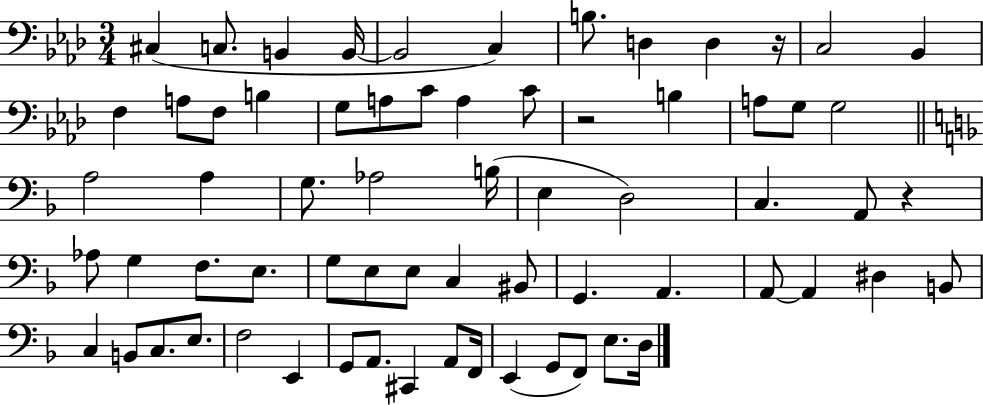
{
  \clef bass
  \numericTimeSignature
  \time 3/4
  \key aes \major
  cis4( c8. b,4 b,16~ | b,2 c4) | b8. d4 d4 r16 | c2 bes,4 | \break f4 a8 f8 b4 | g8 a8 c'8 a4 c'8 | r2 b4 | a8 g8 g2 | \break \bar "||" \break \key f \major a2 a4 | g8. aes2 b16( | e4 d2) | c4. a,8 r4 | \break aes8 g4 f8. e8. | g8 e8 e8 c4 bis,8 | g,4. a,4. | a,8~ a,4 dis4 b,8 | \break c4 b,8 c8. e8. | f2 e,4 | g,8 a,8. cis,4 a,8 f,16 | e,4( g,8 f,8) e8. d16 | \break \bar "|."
}